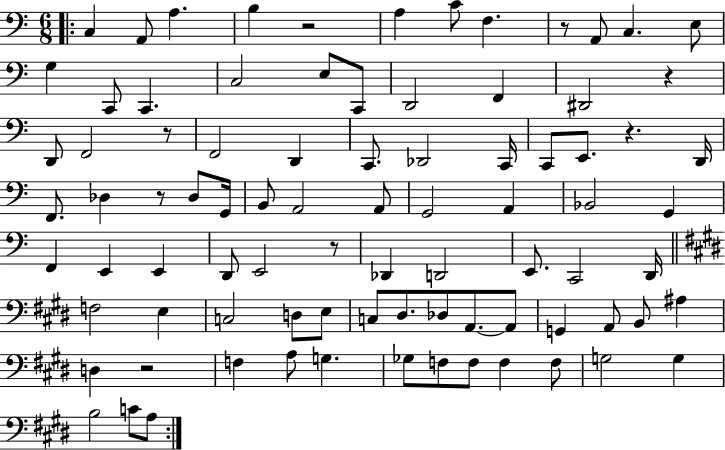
{
  \clef bass
  \numericTimeSignature
  \time 6/8
  \key c \major
  \repeat volta 2 { \bar ".|:" c4 a,8 a4. | b4 r2 | a4 c'8 f4. | r8 a,8 c4. e8 | \break g4 c,8 c,4. | c2 e8 c,8 | d,2 f,4 | dis,2 r4 | \break d,8 f,2 r8 | f,2 d,4 | c,8. des,2 c,16 | c,8 e,8. r4. d,16 | \break f,8. des4 r8 des8 g,16 | b,8 a,2 a,8 | g,2 a,4 | bes,2 g,4 | \break f,4 e,4 e,4 | d,8 e,2 r8 | des,4 d,2 | e,8. c,2 d,16 | \break \bar "||" \break \key e \major f2 e4 | c2 d8 e8 | c8 dis8. des8 a,8.~ a,8 | g,4 a,8 b,8 ais4 | \break d4 r2 | f4 a8 g4. | ges8 f8 f8 f4 f8 | g2 g4 | \break b2 c'8 a8 | }
}